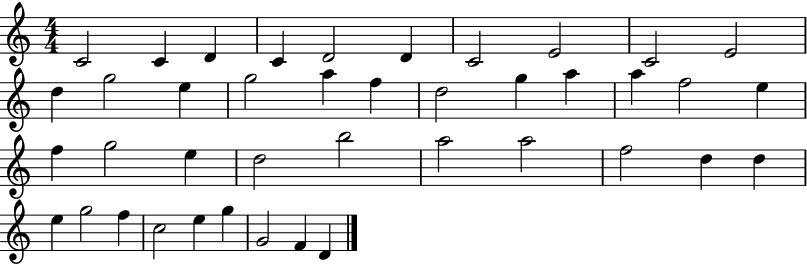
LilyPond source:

{
  \clef treble
  \numericTimeSignature
  \time 4/4
  \key c \major
  c'2 c'4 d'4 | c'4 d'2 d'4 | c'2 e'2 | c'2 e'2 | \break d''4 g''2 e''4 | g''2 a''4 f''4 | d''2 g''4 a''4 | a''4 f''2 e''4 | \break f''4 g''2 e''4 | d''2 b''2 | a''2 a''2 | f''2 d''4 d''4 | \break e''4 g''2 f''4 | c''2 e''4 g''4 | g'2 f'4 d'4 | \bar "|."
}